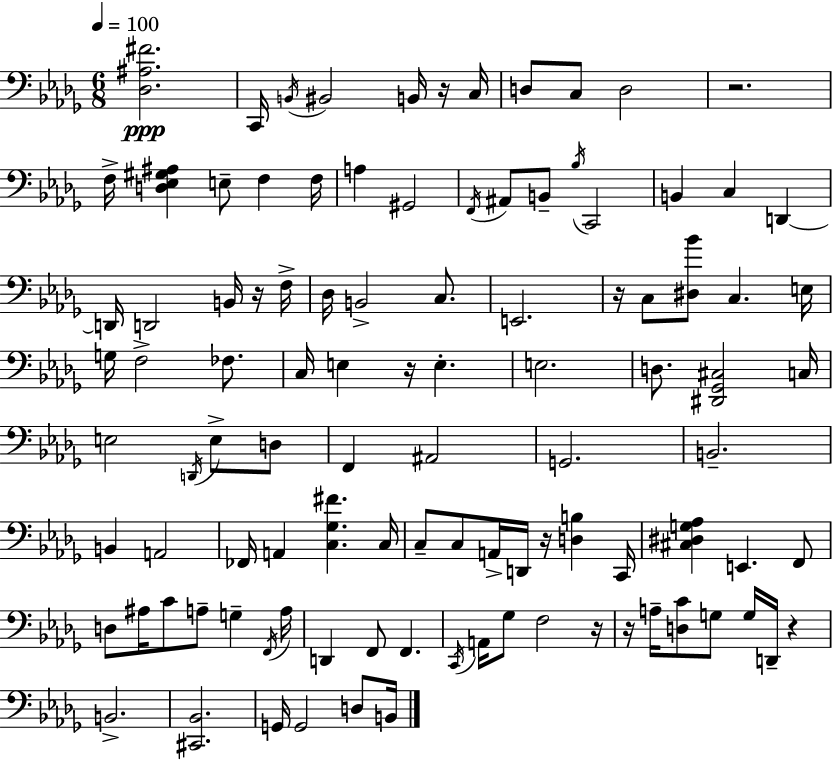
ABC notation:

X:1
T:
M:6/8
L:1/8
Q:1/4=100
K:Bbm clef=bass
!ppp![D,^A,^F]6 | C,,/2 {/=B,,/2} ^B,,4 =B,,/2 z/2 C,/2 | =D, C, =D,4 | z6 |
!accent!F,/2 [=D,E,^G,^A,]2 !tenuto!=E, F,2 F,/2 | =A,2 ^G,,4 | {/F,,/2} ^A,, !tenuto!=B,, {/_B,/2} C,,4 | =B,,2 C,2 =D,,2- |
=D,,/2 =D,,4 =B,,/2 z/2 !accent!F,/2 | D,/2 !accent!=B,,4 C,3/2 | =E,,6 | z/2 C, [^D,B] C,3 =E,/2 |
=G,/2 !accent!F,4 _F,3/2 | C,/2 =E,2 z/2 .=E,3 | =E,6 | =D,3/2 [^D,,G,,^C,]4 =C,/2 |
=E,4 {/=D,,/2} !accent!=E, =D, | F,,2 ^A,,4 | =G,,6 | !tenuto!=B,,6 |
=B,,2 =A,,4 | _F,,/2 =A,,2 [C,G,^F]3 C,/2 | !tenuto!C, C, !accent!=A,,/2 =D,,/2 z/2 [=D,=B,]2 C,,/2 | [^C,^D,=G,A,]2 =E,,3 F,, |
=D, ^A,/2 C !tenuto!=A, !tenuto!=G,2 {/F,,/2} =A,/2 | =D,,2 F,, F,,3 | {/C,,/2} =A,,/2 G, F,4 z/2 | z/2 !tenuto!=A,/2 [=D,C] =G, =G,/2 !tenuto!=D,,/2 z2 |
!accent!=B,,6 | [^C,,B,,]6 | =G,,/2 =G,,4 =D, =B,,/2 |]